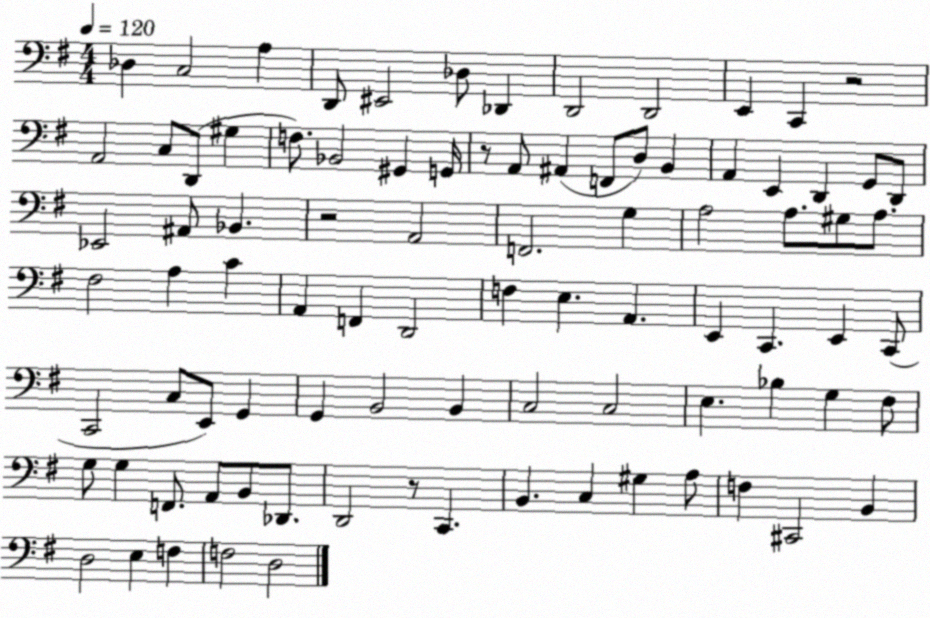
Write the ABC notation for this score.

X:1
T:
M:4/4
L:1/8
Q:1/4=120
K:G clef=bass
_D,2 C,4 A,2 | D,, ^E,,4 _D, _D,,2 | D,,4 D,,4 | E,,2 C,,2 z4 |
A,,4 C, (D,, ^G,2 | =F,3/2) _B,,4 ^G,,2 =G,,/2 | z A,, (^A,,2 =F,, D,) B,,2 | A,,2 E,,2 D,,2 G,, D,, |
_E,,4 ^A,, _B,,3 | z4 A,,4 | =F,,6 G,2 | A,4 A,3/2 ^G, A,3/2 |
F,4 A,2 C2 | A,,2 =F,,2 D,,4 | =F,2 E,3 A,,3 | E,,2 C,,3 E,,2 (C,, |
C,,4 C, E,,) G,,2 | G,,2 B,,4 B,,2 | C,4 C,4 | E,3 _B,2 G,2 F, |
G, G,2 =F,,3/2 A,, B,, _D,,3/2 | D,,4 z C,,3 | B,,3 C,2 ^G,2 A, | =F,2 ^C,,4 B,,2 |
D,4 E,2 =F,2 | =F,4 D,4 |]